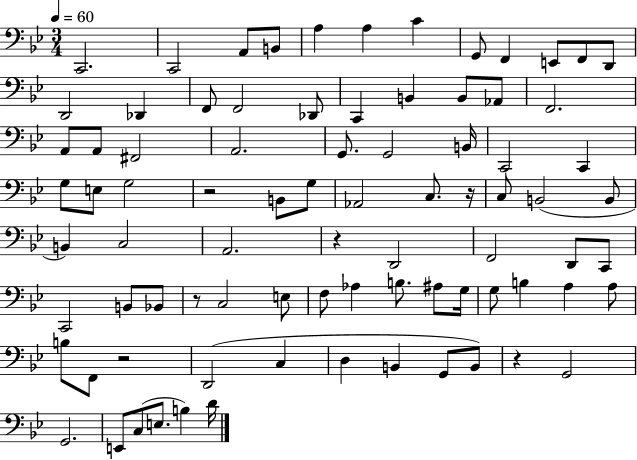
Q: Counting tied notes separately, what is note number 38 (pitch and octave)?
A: C3